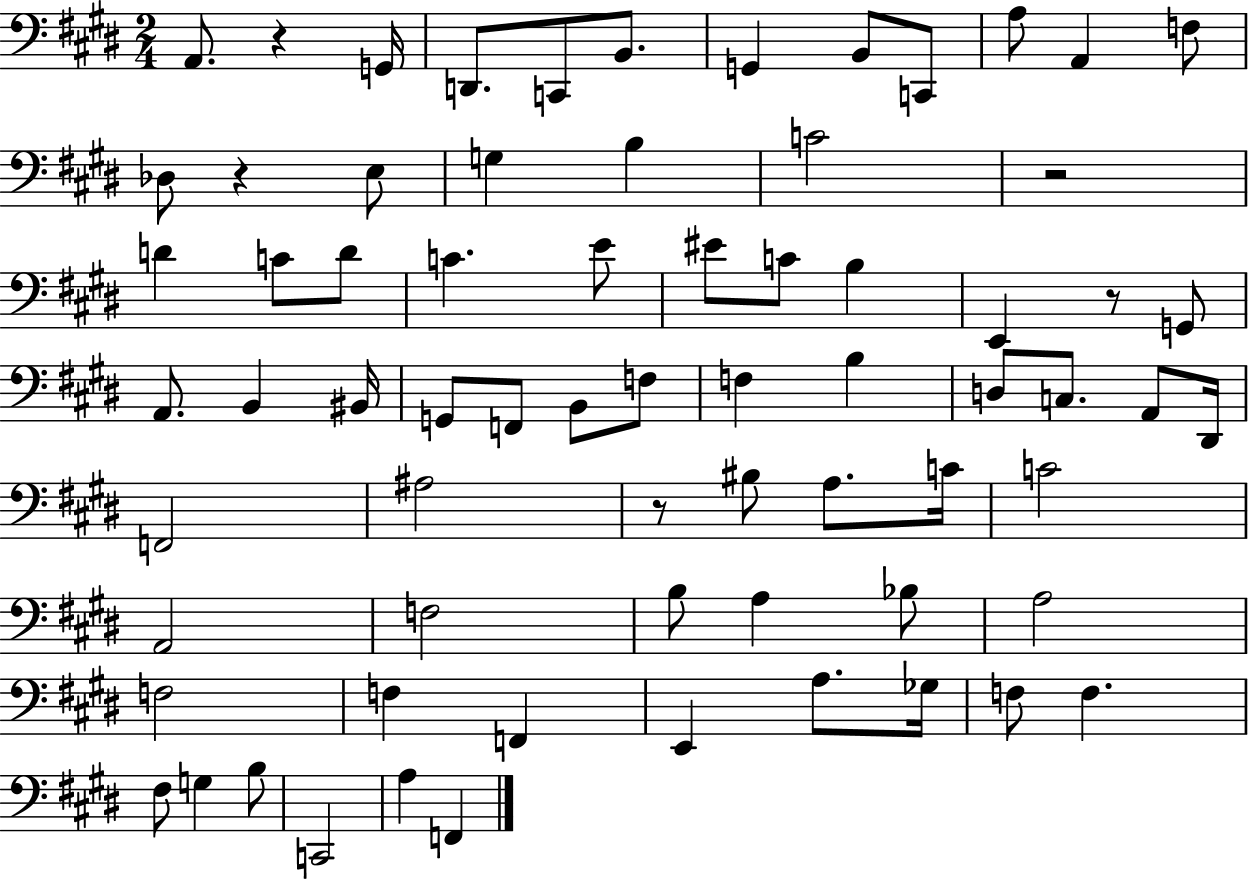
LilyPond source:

{
  \clef bass
  \numericTimeSignature
  \time 2/4
  \key e \major
  a,8. r4 g,16 | d,8. c,8 b,8. | g,4 b,8 c,8 | a8 a,4 f8 | \break des8 r4 e8 | g4 b4 | c'2 | r2 | \break d'4 c'8 d'8 | c'4. e'8 | eis'8 c'8 b4 | e,4 r8 g,8 | \break a,8. b,4 bis,16 | g,8 f,8 b,8 f8 | f4 b4 | d8 c8. a,8 dis,16 | \break f,2 | ais2 | r8 bis8 a8. c'16 | c'2 | \break a,2 | f2 | b8 a4 bes8 | a2 | \break f2 | f4 f,4 | e,4 a8. ges16 | f8 f4. | \break fis8 g4 b8 | c,2 | a4 f,4 | \bar "|."
}